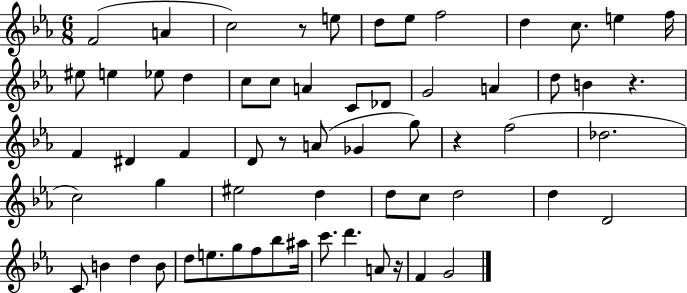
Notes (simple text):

F4/h A4/q C5/h R/e E5/e D5/e Eb5/e F5/h D5/q C5/e. E5/q F5/s E#5/e E5/q Eb5/e D5/q C5/e C5/e A4/q C4/e Db4/e G4/h A4/q D5/e B4/q R/q. F4/q D#4/q F4/q D4/e R/e A4/e Gb4/q G5/e R/q F5/h Db5/h. C5/h G5/q E#5/h D5/q D5/e C5/e D5/h D5/q D4/h C4/e B4/q D5/q B4/e D5/e E5/e. G5/e F5/e Bb5/e A#5/s C6/e. D6/q. A4/e R/s F4/q G4/h